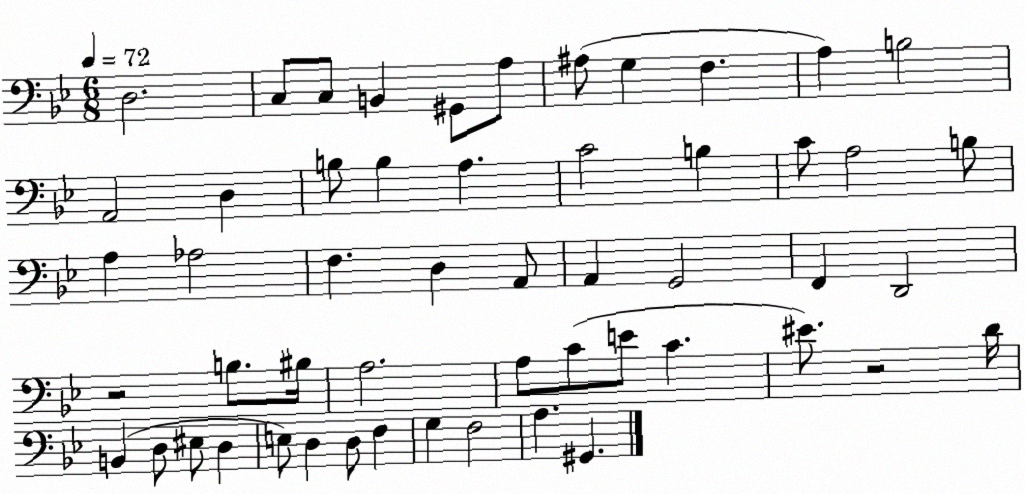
X:1
T:
M:6/8
L:1/8
Q:1/4=72
K:Bb clef=bass
D,6 | C, C, =B,,2 ^G,, A, | (^A, G,2 F,3 | A,2) =B,4 |
A,,4 D,2 | =B, =B,2 A,3 | C4 =B,2 | C A,4 =B, |
A,2 _A,4 | F,3 D,2 A,, | A,,2 G,,4 | F,,2 D,,4 |
z4 =B,3/2 ^B,/2 | A,6 | A, (C =E C3 | ^E3/2) z4 D/2 |
(=B,,2 D, ^E, D,2 | =E,) D,2 D, F,2 | G,2 F,4 | A,3 ^G,,3 |]